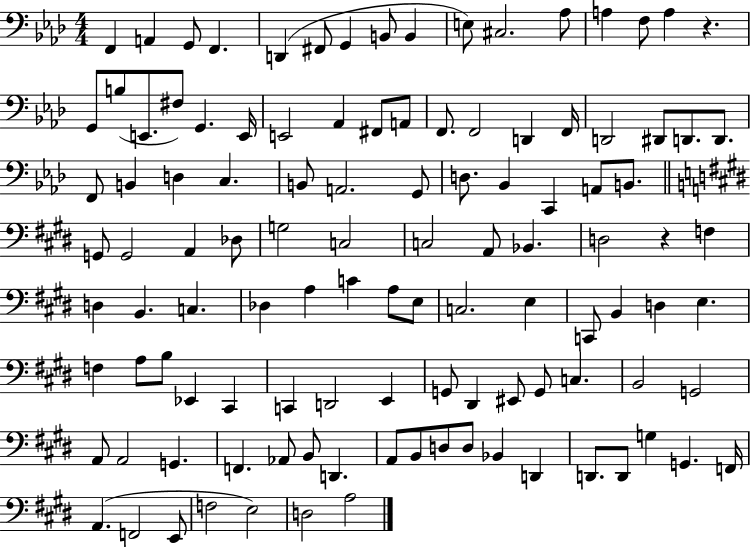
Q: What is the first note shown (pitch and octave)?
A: F2